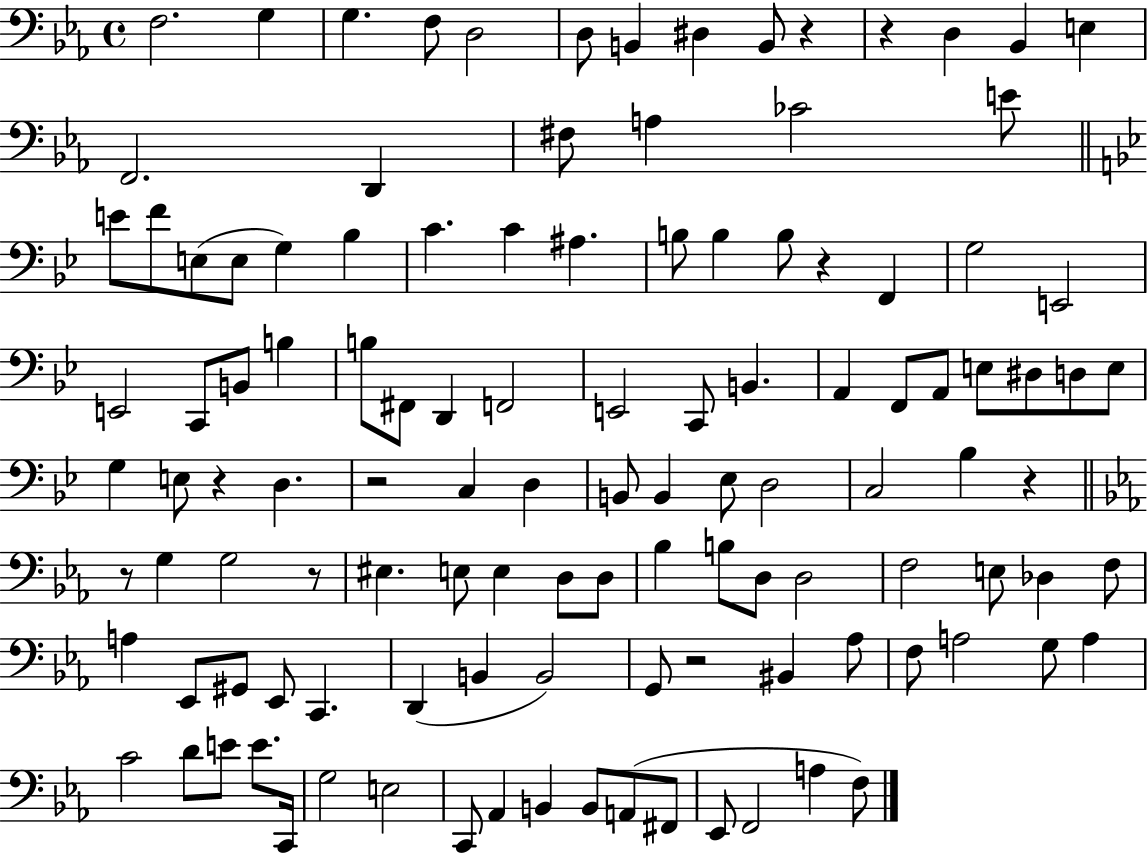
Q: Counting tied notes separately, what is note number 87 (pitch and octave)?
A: B#2